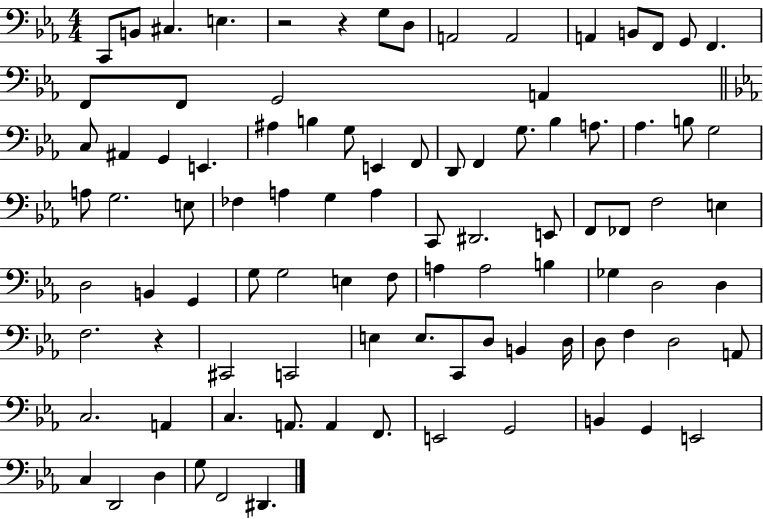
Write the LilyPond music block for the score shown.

{
  \clef bass
  \numericTimeSignature
  \time 4/4
  \key ees \major
  c,8 b,8 cis4. e4. | r2 r4 g8 d8 | a,2 a,2 | a,4 b,8 f,8 g,8 f,4. | \break f,8 f,8 g,2 a,4 | \bar "||" \break \key c \minor c8 ais,4 g,4 e,4. | ais4 b4 g8 e,4 f,8 | d,8 f,4 g8. bes4 a8. | aes4. b8 g2 | \break a8 g2. e8 | fes4 a4 g4 a4 | c,8 dis,2. e,8 | f,8 fes,8 f2 e4 | \break d2 b,4 g,4 | g8 g2 e4 f8 | a4 a2 b4 | ges4 d2 d4 | \break f2. r4 | cis,2 c,2 | e4 e8. c,8 d8 b,4 d16 | d8 f4 d2 a,8 | \break c2. a,4 | c4. a,8. a,4 f,8. | e,2 g,2 | b,4 g,4 e,2 | \break c4 d,2 d4 | g8 f,2 dis,4. | \bar "|."
}